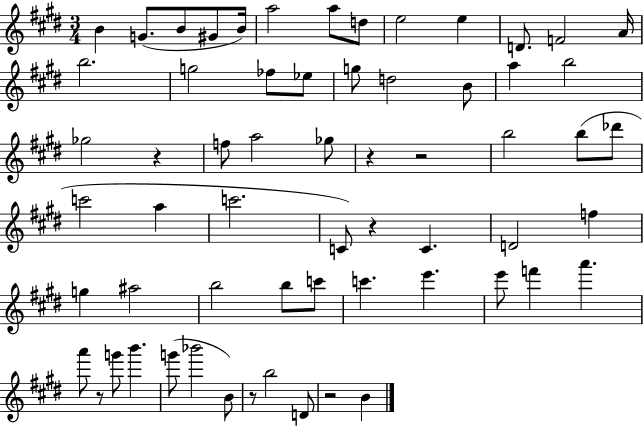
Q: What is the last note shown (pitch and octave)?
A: B4